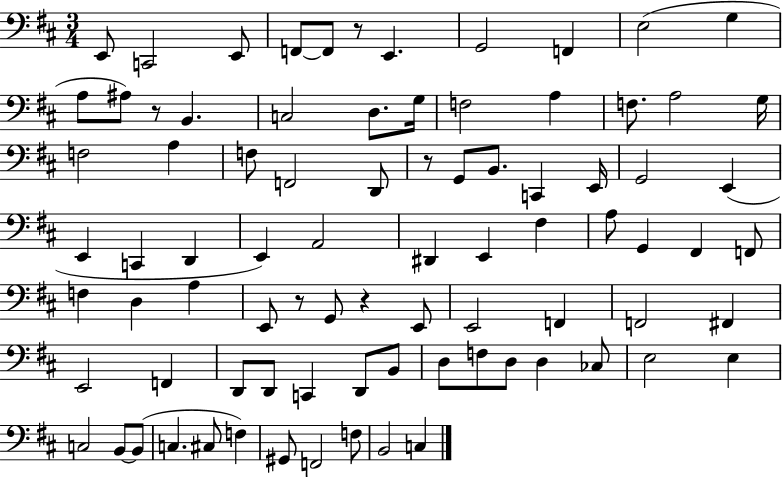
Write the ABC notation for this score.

X:1
T:
M:3/4
L:1/8
K:D clef=bass
E,, =C,,4 E,, | =F,,- =F,, z E,,3 | G,,4 =F,,2 | (E,4 G,2 |
A, ^A,) z B,,3 | =C,4 D,3/2 G,/2 | =F,4 A,2 | =F,3/2 A,4 G,/2 |
=F,4 A,2 | =F, =F,,4 D,, | z G,, B,,3/2 =C,,2 E,,/2 | G,,4 (E,,2 |
E,,2 =C,,2 D,,2 | E,,2) A,,4 | ^D,,2 E,,2 F,2 | A, G,,2 F,,2 =F,, |
=F,2 D,2 A,2 | E,, z G,, z2 E,, | E,,4 =F,,2 | =F,,4 ^F,,2 |
E,,4 =F,,2 | D,, D,, =C,,2 D,, B,, | D, =F, D, D,2 _C, | E,4 E,2 |
=C,4 B,,- (B,, | =C,3 ^C, =F,2) | ^G,, =F,,4 =F, | B,,4 =C,2 |]